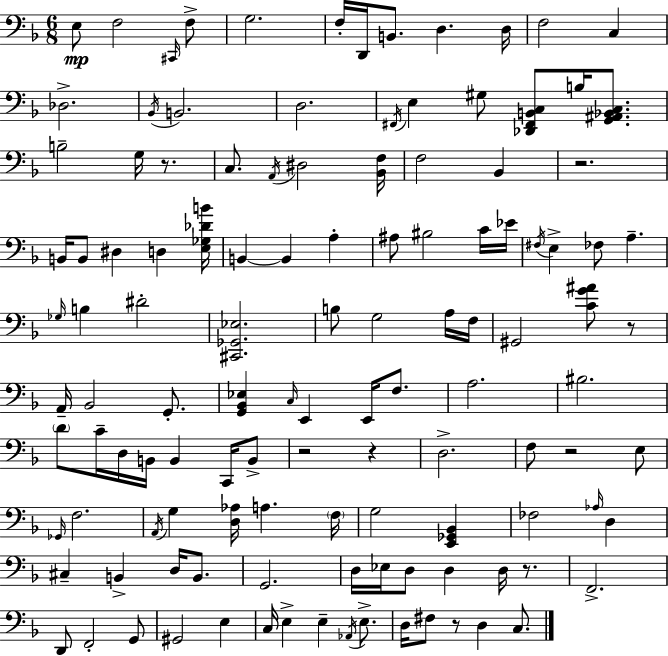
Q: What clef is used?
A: bass